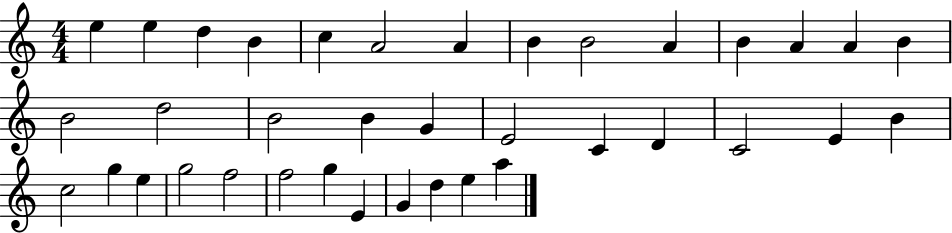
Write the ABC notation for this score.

X:1
T:
M:4/4
L:1/8
K:C
e2 e2 d2 B2 | c2 A4 A2 | B2 B4 A2 | B2 A2 A2 B2 |
B4 d4 | B4 B2 G2 | E4 C2 D2 | C4 E2 B2 |
c4 g2 e2 | g4 f4 | f4 g2 E2 | G2 d2 e2 a2 |]